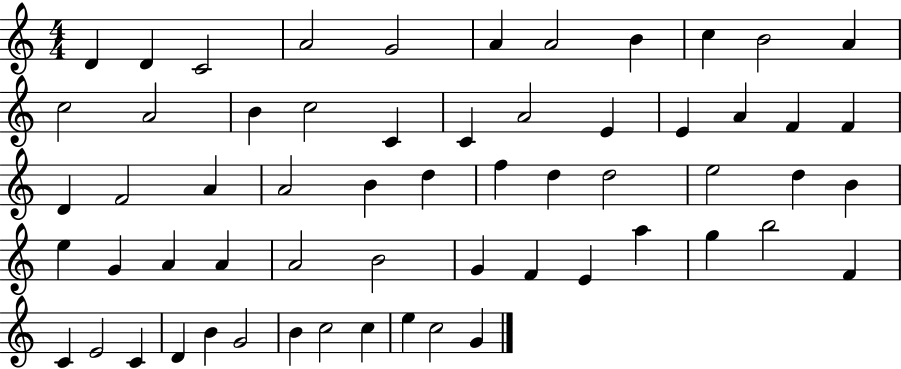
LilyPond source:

{
  \clef treble
  \numericTimeSignature
  \time 4/4
  \key c \major
  d'4 d'4 c'2 | a'2 g'2 | a'4 a'2 b'4 | c''4 b'2 a'4 | \break c''2 a'2 | b'4 c''2 c'4 | c'4 a'2 e'4 | e'4 a'4 f'4 f'4 | \break d'4 f'2 a'4 | a'2 b'4 d''4 | f''4 d''4 d''2 | e''2 d''4 b'4 | \break e''4 g'4 a'4 a'4 | a'2 b'2 | g'4 f'4 e'4 a''4 | g''4 b''2 f'4 | \break c'4 e'2 c'4 | d'4 b'4 g'2 | b'4 c''2 c''4 | e''4 c''2 g'4 | \break \bar "|."
}